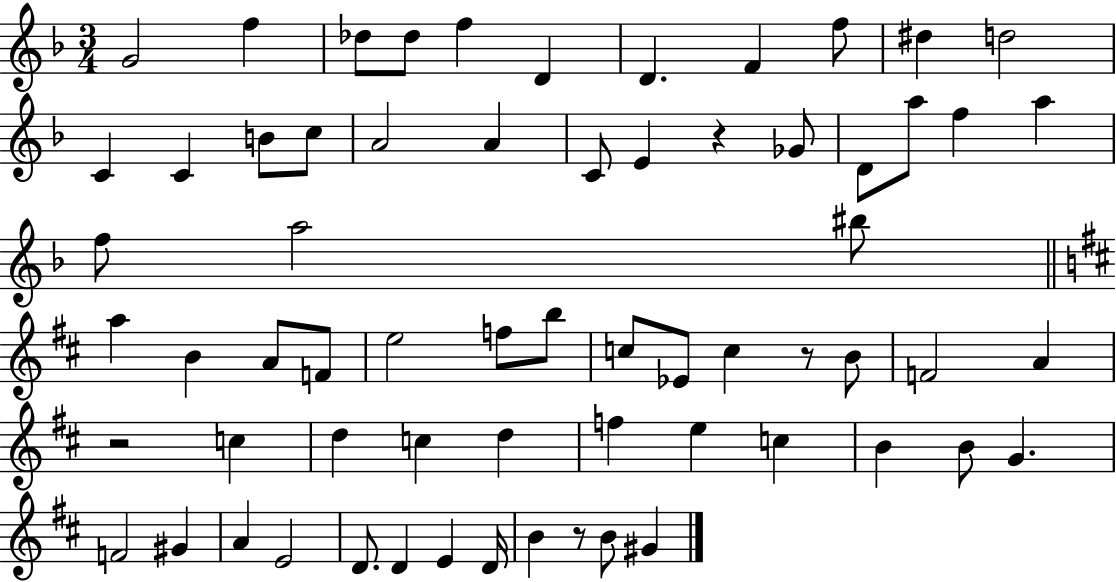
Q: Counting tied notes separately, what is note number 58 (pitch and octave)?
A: D4